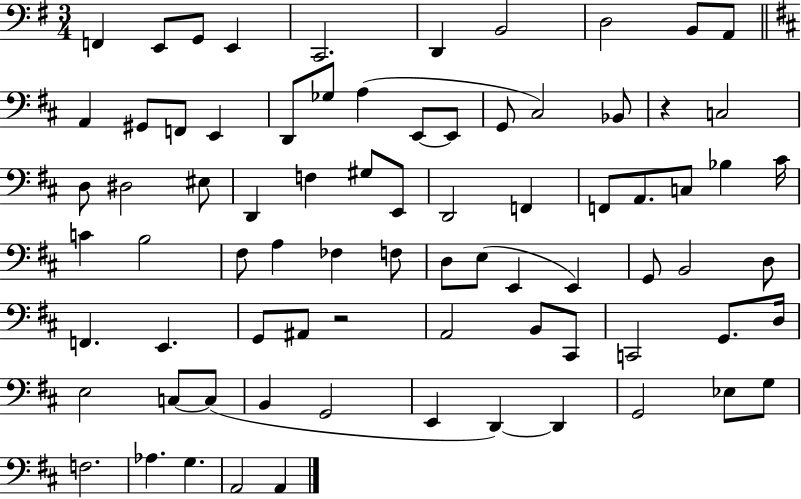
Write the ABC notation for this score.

X:1
T:
M:3/4
L:1/8
K:G clef=bass
=F,,2 E,, G,, E,,2 | C,,6 | D,,2 B,,4 | D,4 B,, A,, ||
K:D clef=bass
A,,2 ^G,, =F,, E,,2 | D,, _G, (A,2 E,,- E,, | G,, C,4) _B,, | z2 =C,4 |
D, ^D,4 ^E, | D,,2 =F,2 ^G, E,, | D,,4 =F,,2 | =F,, A,,3/2 =C, _B,2 ^C/2 |
=C2 B,4 | F, A,2 _F,2 =F, | D, (E, E,,2 E,,2) | G,, B,,4 D, |
=F,,3 E,,3 | G,, ^A,, z4 | A,,4 B,, C,, | =C,,4 G,,3/2 D,/2 |
E,4 =C,- (=C, | B,,2 G,,4 | E,,2 D,,2-) D,,2 | G,,4 _E, G, |
=F,6 | _A,3 G,3 | A,,4 A,,2 |]